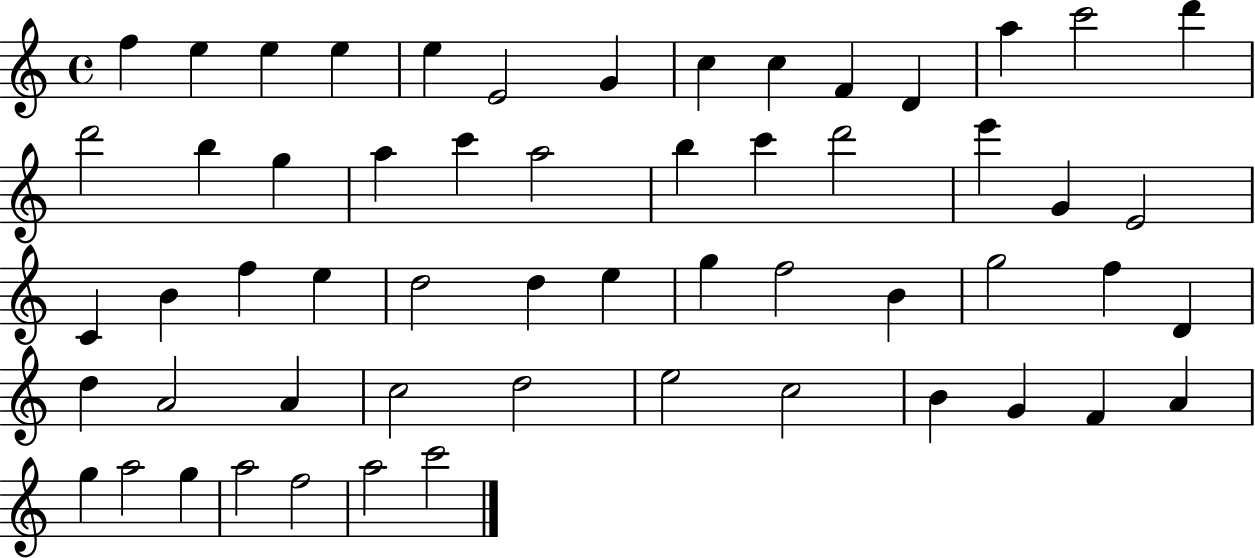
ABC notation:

X:1
T:
M:C
L:1/8
K:C
f2 e2 e2 e2 | e2 E4 G2 | c2 c2 F2 D2 | a2 c'4 d'2 |
d'4 b2 g2 | a2 c'2 a4 | b2 c'2 d'4 | e'2 G2 E4 |
C2 B2 f2 e2 | d4 d2 e2 | g2 f4 B2 | g4 f2 D2 |
d2 A4 A2 | c4 d4 | e4 c4 | B2 G2 F2 A2 |
g2 a4 g2 | a4 f4 | a4 c'4 |]